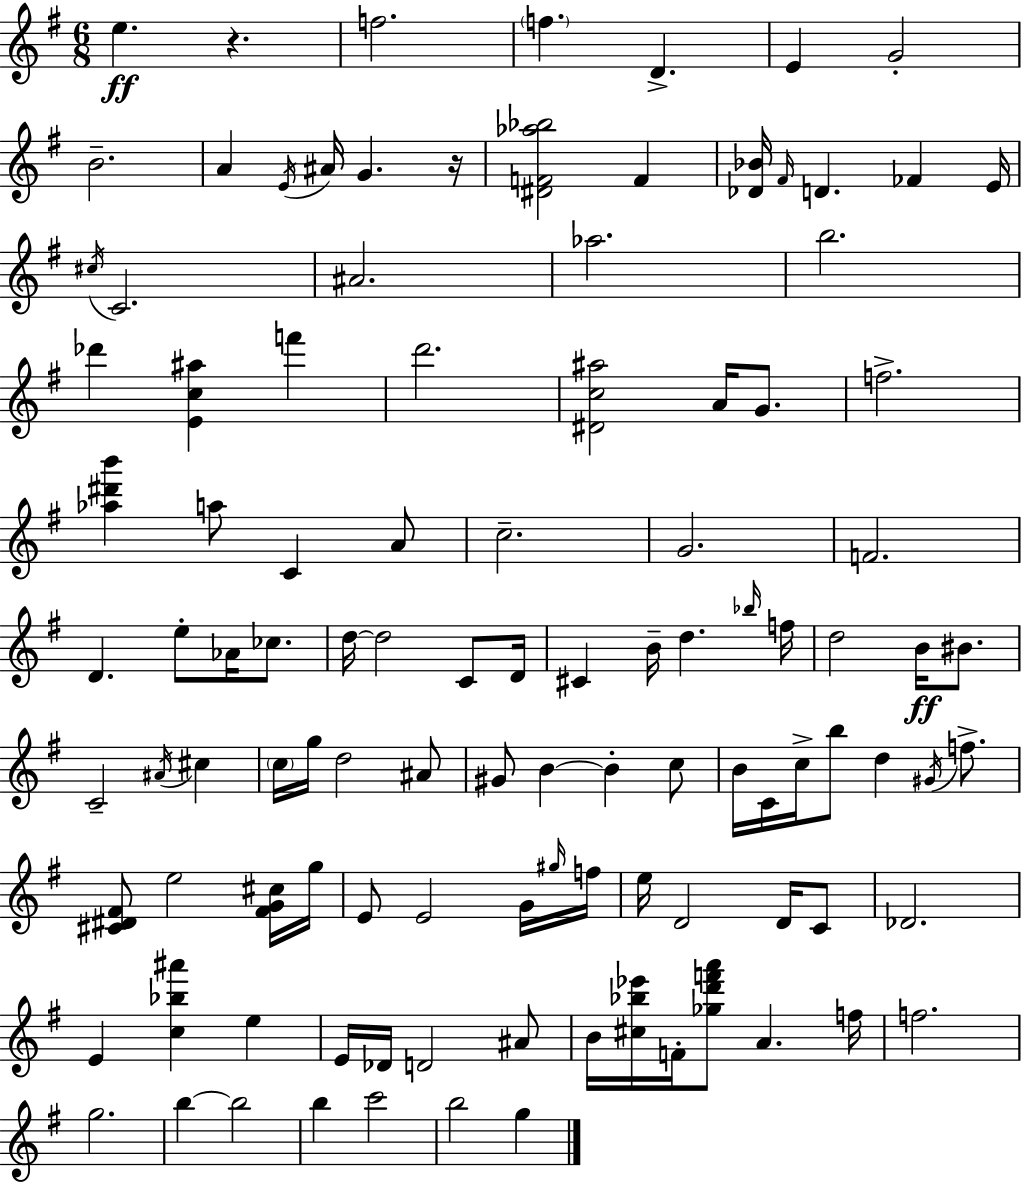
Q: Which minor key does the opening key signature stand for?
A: E minor